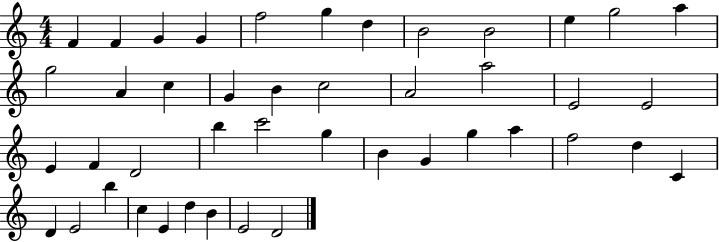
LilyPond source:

{
  \clef treble
  \numericTimeSignature
  \time 4/4
  \key c \major
  f'4 f'4 g'4 g'4 | f''2 g''4 d''4 | b'2 b'2 | e''4 g''2 a''4 | \break g''2 a'4 c''4 | g'4 b'4 c''2 | a'2 a''2 | e'2 e'2 | \break e'4 f'4 d'2 | b''4 c'''2 g''4 | b'4 g'4 g''4 a''4 | f''2 d''4 c'4 | \break d'4 e'2 b''4 | c''4 e'4 d''4 b'4 | e'2 d'2 | \bar "|."
}